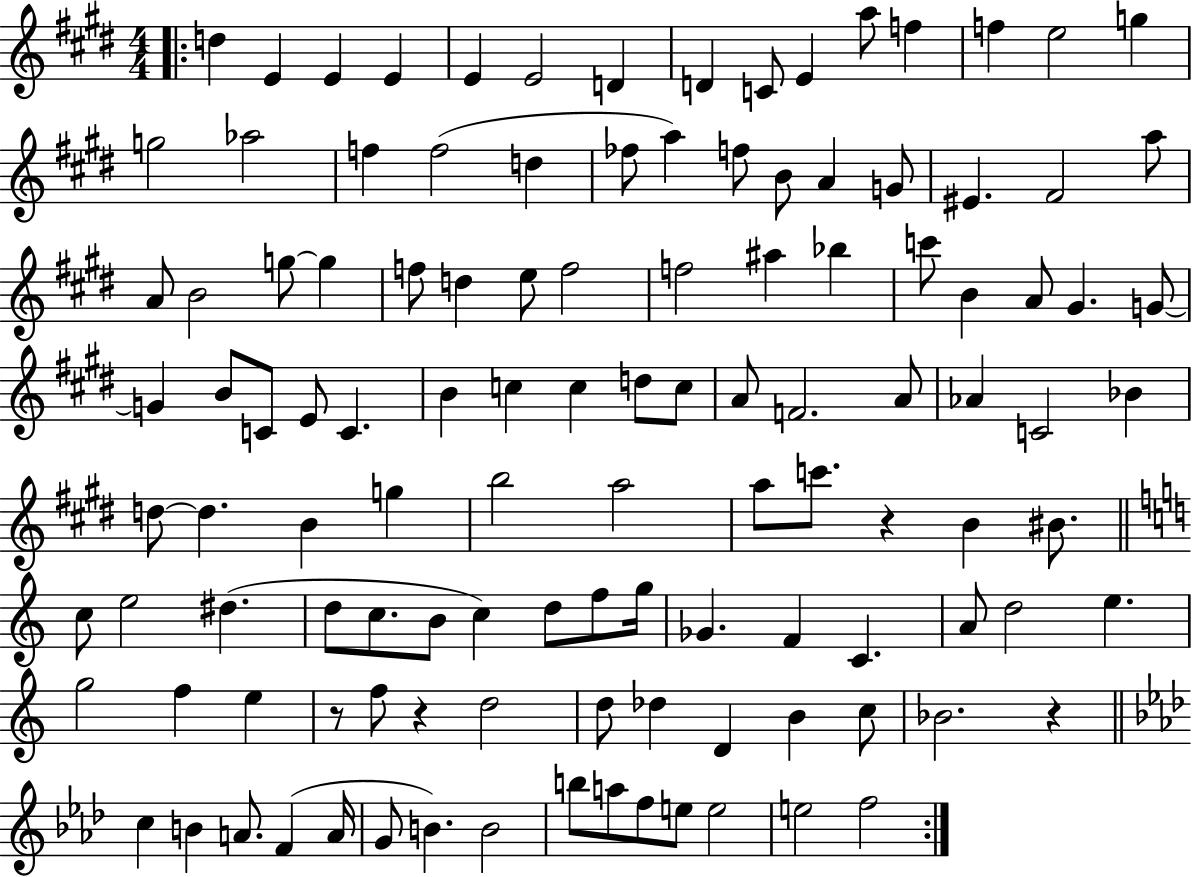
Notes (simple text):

D5/q E4/q E4/q E4/q E4/q E4/h D4/q D4/q C4/e E4/q A5/e F5/q F5/q E5/h G5/q G5/h Ab5/h F5/q F5/h D5/q Fb5/e A5/q F5/e B4/e A4/q G4/e E#4/q. F#4/h A5/e A4/e B4/h G5/e G5/q F5/e D5/q E5/e F5/h F5/h A#5/q Bb5/q C6/e B4/q A4/e G#4/q. G4/e G4/q B4/e C4/e E4/e C4/q. B4/q C5/q C5/q D5/e C5/e A4/e F4/h. A4/e Ab4/q C4/h Bb4/q D5/e D5/q. B4/q G5/q B5/h A5/h A5/e C6/e. R/q B4/q B#4/e. C5/e E5/h D#5/q. D5/e C5/e. B4/e C5/q D5/e F5/e G5/s Gb4/q. F4/q C4/q. A4/e D5/h E5/q. G5/h F5/q E5/q R/e F5/e R/q D5/h D5/e Db5/q D4/q B4/q C5/e Bb4/h. R/q C5/q B4/q A4/e. F4/q A4/s G4/e B4/q. B4/h B5/e A5/e F5/e E5/e E5/h E5/h F5/h